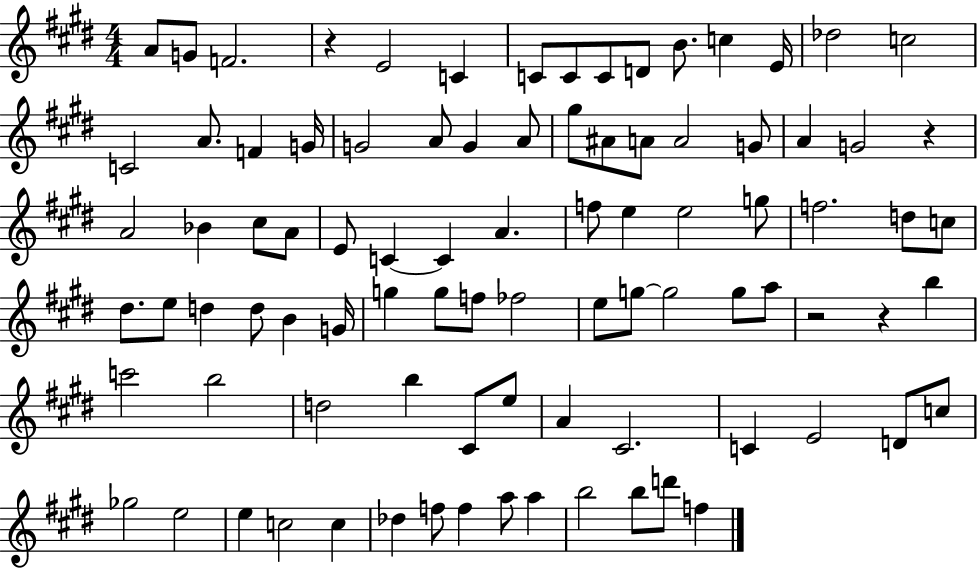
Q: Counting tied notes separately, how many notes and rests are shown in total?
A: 90